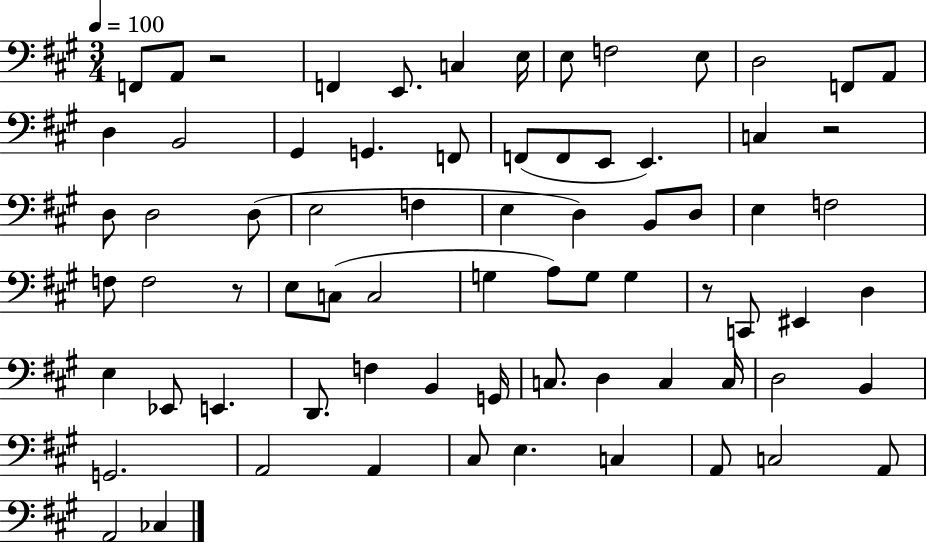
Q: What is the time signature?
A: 3/4